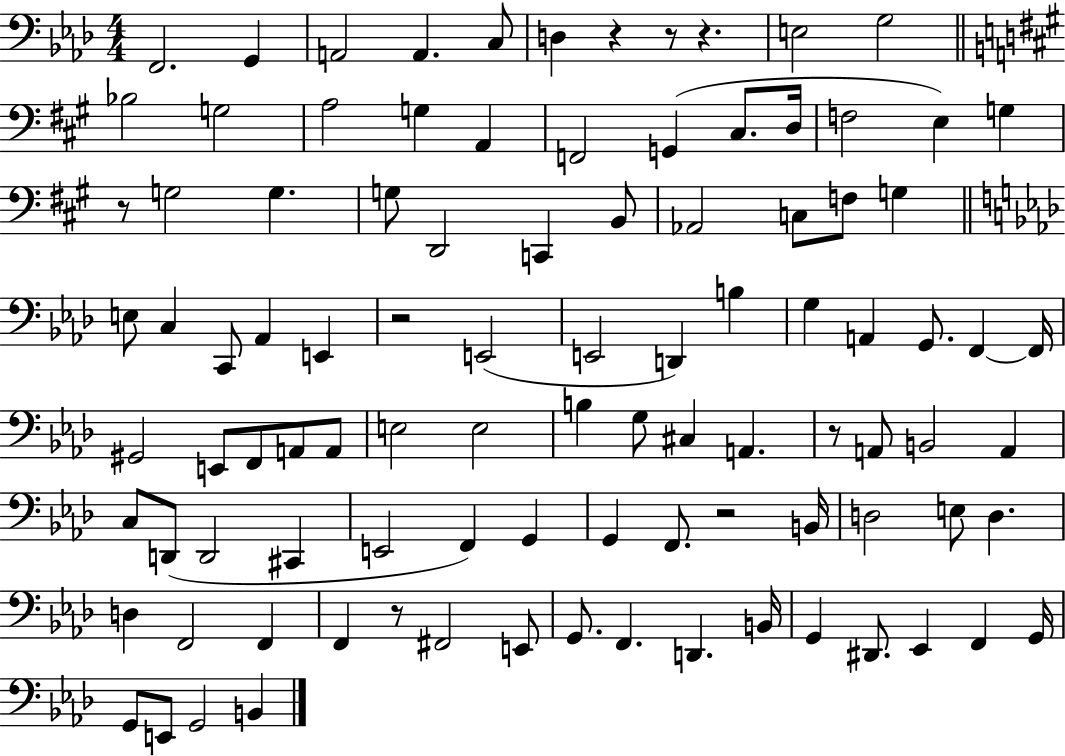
F2/h. G2/q A2/h A2/q. C3/e D3/q R/q R/e R/q. E3/h G3/h Bb3/h G3/h A3/h G3/q A2/q F2/h G2/q C#3/e. D3/s F3/h E3/q G3/q R/e G3/h G3/q. G3/e D2/h C2/q B2/e Ab2/h C3/e F3/e G3/q E3/e C3/q C2/e Ab2/q E2/q R/h E2/h E2/h D2/q B3/q G3/q A2/q G2/e. F2/q F2/s G#2/h E2/e F2/e A2/e A2/e E3/h E3/h B3/q G3/e C#3/q A2/q. R/e A2/e B2/h A2/q C3/e D2/e D2/h C#2/q E2/h F2/q G2/q G2/q F2/e. R/h B2/s D3/h E3/e D3/q. D3/q F2/h F2/q F2/q R/e F#2/h E2/e G2/e. F2/q. D2/q. B2/s G2/q D#2/e. Eb2/q F2/q G2/s G2/e E2/e G2/h B2/q